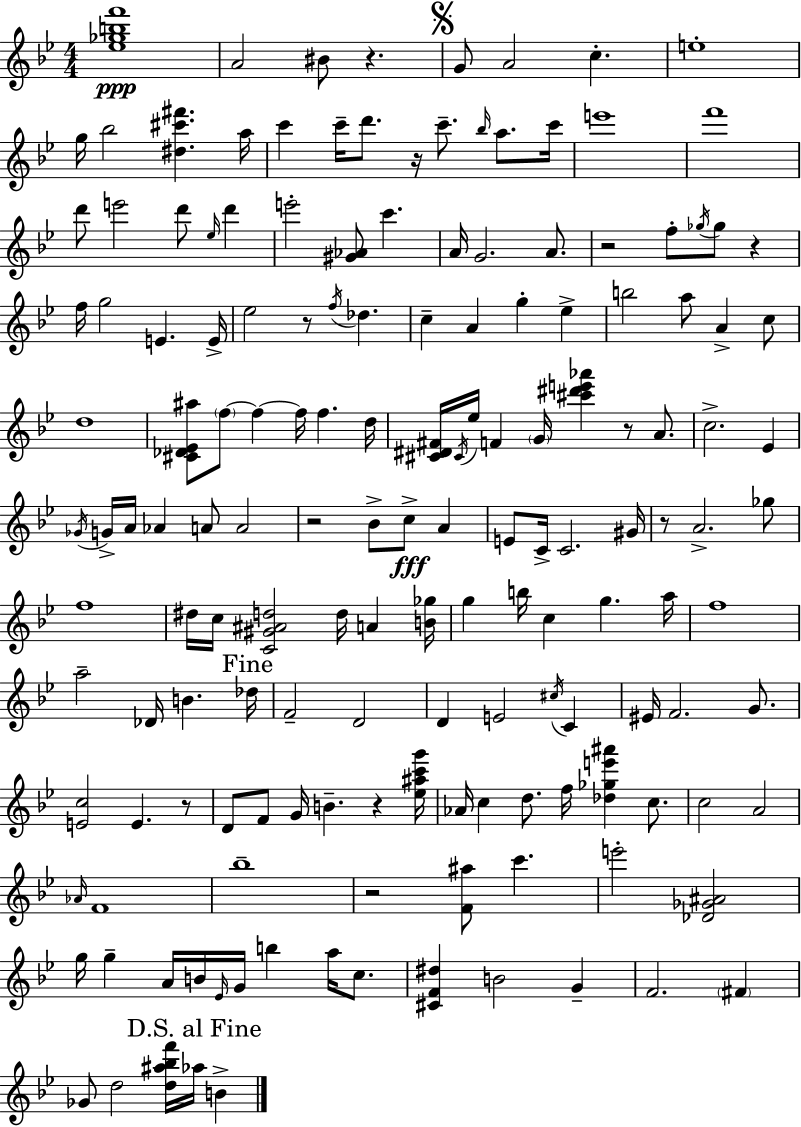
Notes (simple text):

[Eb5,Gb5,B5,F6]/w A4/h B#4/e R/q. G4/e A4/h C5/q. E5/w G5/s Bb5/h [D#5,C#6,F#6]/q. A5/s C6/q C6/s D6/e. R/s C6/e. {Bb5/s} A5/e. C6/s E6/w F6/w D6/e E6/h D6/e {Eb5/s} D6/q E6/h [G#4,Ab4]/e C6/q. A4/s G4/h. A4/e. R/h F5/e {Gb5/s} Gb5/e R/q F5/s G5/h E4/q. E4/s Eb5/h R/e {F5/s} Db5/q. C5/q A4/q G5/q Eb5/q B5/h A5/e A4/q C5/e D5/w [C#4,Db4,Eb4,A#5]/e F5/e F5/q F5/s F5/q. D5/s [C#4,D#4,F#4]/s {C#4/s} Eb5/s F4/q G4/s [C#6,D#6,E6,Ab6]/q R/e A4/e. C5/h. Eb4/q {Gb4/s} G4/s A4/s Ab4/q A4/e A4/h R/h Bb4/e C5/e A4/q E4/e C4/s C4/h. G#4/s R/e A4/h. Gb5/e F5/w D#5/s C5/s [C4,G#4,A#4,D5]/h D5/s A4/q [B4,Gb5]/s G5/q B5/s C5/q G5/q. A5/s F5/w A5/h Db4/s B4/q. Db5/s F4/h D4/h D4/q E4/h {C#5/s} C4/q E#4/s F4/h. G4/e. [E4,C5]/h E4/q. R/e D4/e F4/e G4/s B4/q. R/q [Eb5,A#5,C6,G6]/s Ab4/s C5/q D5/e. F5/s [Db5,Gb5,E6,A#6]/q C5/e. C5/h A4/h {Ab4/s} F4/w Bb5/w R/h [F4,A#5]/e C6/q. E6/h [Db4,Gb4,A#4]/h G5/s G5/q A4/s B4/s {Eb4/s} G4/s B5/q A5/s C5/e. [C#4,F4,D#5]/q B4/h G4/q F4/h. F#4/q Gb4/e D5/h [D5,A#5,Bb5,F6]/s Ab5/s B4/q